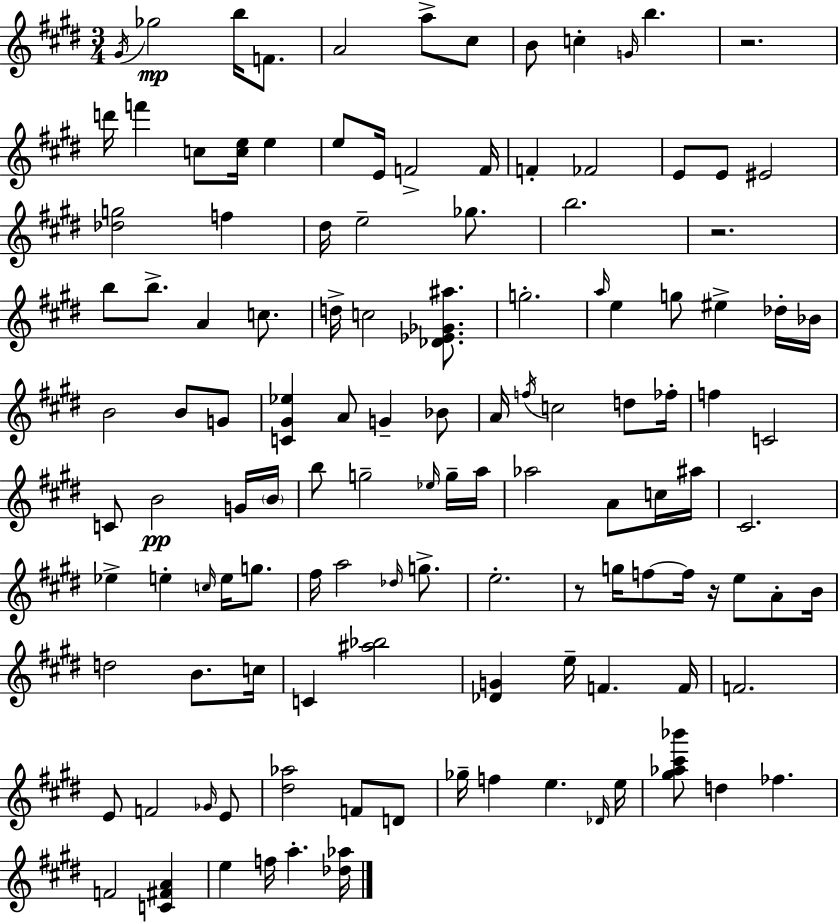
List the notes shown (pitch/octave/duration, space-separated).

{G#4/s} Gb5/h B5/s F4/e. A4/h A5/e C#5/e B4/e C5/q {G4/s} B5/q. R/h. D6/s F6/q C5/e [C5,E5]/s E5/q E5/e E4/s F4/h F4/s F4/q Fb4/h E4/e E4/e E#4/h [Db5,G5]/h F5/q D#5/s E5/h Gb5/e. B5/h. R/h. B5/e B5/e. A4/q C5/e. D5/s C5/h [Db4,Eb4,Gb4,A#5]/e. G5/h. {A5/s} E5/q G5/e E#5/q Db5/s Bb4/s B4/h B4/e G4/e [C4,G#4,Eb5]/q A4/e G4/q Bb4/e A4/s {F5/s} C5/h D5/e Fb5/s F5/q C4/h C4/e B4/h G4/s B4/s B5/e G5/h {Eb5/s} G5/s A5/s Ab5/h A4/e C5/s A#5/s C#4/h. Eb5/q E5/q {C5/s} E5/s G5/e. F#5/s A5/h {Db5/s} G5/e. E5/h. R/e G5/s F5/e F5/s R/s E5/e A4/e B4/s D5/h B4/e. C5/s C4/q [A#5,Bb5]/h [Db4,G4]/q E5/s F4/q. F4/s F4/h. E4/e F4/h {Gb4/s} E4/e [D#5,Ab5]/h F4/e D4/e Gb5/s F5/q E5/q. {Db4/s} E5/s [G#5,Ab5,C#6,Bb6]/e D5/q Fb5/q. F4/h [C4,F#4,A4]/q E5/q F5/s A5/q. [Db5,Ab5]/s